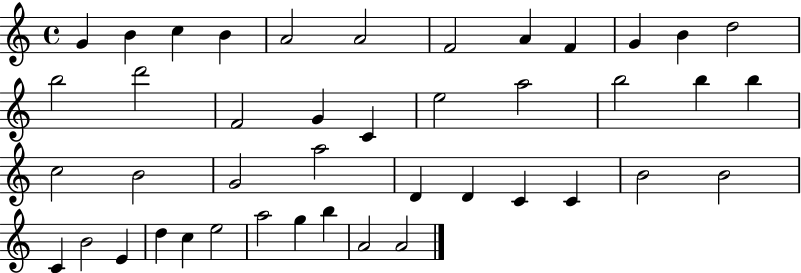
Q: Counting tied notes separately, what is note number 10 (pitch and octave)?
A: G4